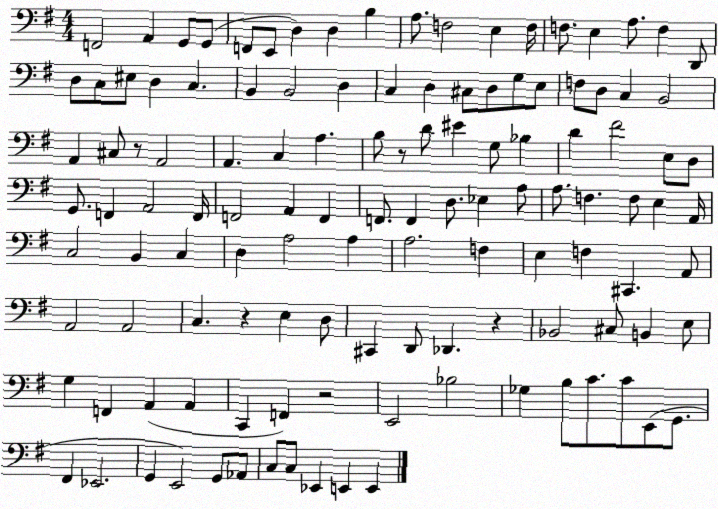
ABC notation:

X:1
T:
M:4/4
L:1/8
K:G clef=bass
=F,,4 A,,2 G,, (G,, | =F,, E,, D,2) D,2 B,2 | A,3/2 =F,4 E,2 =F,/2 | =F,3/2 E,2 A,3/2 =F,2 D,, |
D, C, ^E, D,2 C,3 | B,,2 B,,4 D,2 | C,2 D,2 ^C, D, G, E, | =F, D, C,2 B,,4 |
A,,2 ^C, z A,,4 | A,,3 C,2 A,3 | B, z D ^E2 G, _B,2 | D2 F4 E, D, |
G,,3/2 =F,,2 A,,4 =F,,/2 | =F,,4 A,,2 =F,,2 | =F,,3/2 =F,,2 D,3/2 _E,2 A, | A,3/2 =F,3 =F, E,2 A,,/2 |
C,4 B,,2 C,2 | D,2 A,4 A,2 | A,6 =F,2 | E,2 =F,2 ^C,,3 A,, |
A,,4 A,,4 | C,3 z2 E,2 D, | ^C,,2 D,, _D,,3 z2 | _B,,4 ^C, =B,,2 E, |
G,2 =F,,2 (A,,2 A,,2 | C,,2 =F,,2) z4 | E,,4 _B,4 | _G,2 B, C3/2 C (E,, =G,,3/2 |
F,,2 _E,,6 | G,,2 E,,4) G,, _A,, | C, C, _E,,2 =E,,2 =E,,2 |]